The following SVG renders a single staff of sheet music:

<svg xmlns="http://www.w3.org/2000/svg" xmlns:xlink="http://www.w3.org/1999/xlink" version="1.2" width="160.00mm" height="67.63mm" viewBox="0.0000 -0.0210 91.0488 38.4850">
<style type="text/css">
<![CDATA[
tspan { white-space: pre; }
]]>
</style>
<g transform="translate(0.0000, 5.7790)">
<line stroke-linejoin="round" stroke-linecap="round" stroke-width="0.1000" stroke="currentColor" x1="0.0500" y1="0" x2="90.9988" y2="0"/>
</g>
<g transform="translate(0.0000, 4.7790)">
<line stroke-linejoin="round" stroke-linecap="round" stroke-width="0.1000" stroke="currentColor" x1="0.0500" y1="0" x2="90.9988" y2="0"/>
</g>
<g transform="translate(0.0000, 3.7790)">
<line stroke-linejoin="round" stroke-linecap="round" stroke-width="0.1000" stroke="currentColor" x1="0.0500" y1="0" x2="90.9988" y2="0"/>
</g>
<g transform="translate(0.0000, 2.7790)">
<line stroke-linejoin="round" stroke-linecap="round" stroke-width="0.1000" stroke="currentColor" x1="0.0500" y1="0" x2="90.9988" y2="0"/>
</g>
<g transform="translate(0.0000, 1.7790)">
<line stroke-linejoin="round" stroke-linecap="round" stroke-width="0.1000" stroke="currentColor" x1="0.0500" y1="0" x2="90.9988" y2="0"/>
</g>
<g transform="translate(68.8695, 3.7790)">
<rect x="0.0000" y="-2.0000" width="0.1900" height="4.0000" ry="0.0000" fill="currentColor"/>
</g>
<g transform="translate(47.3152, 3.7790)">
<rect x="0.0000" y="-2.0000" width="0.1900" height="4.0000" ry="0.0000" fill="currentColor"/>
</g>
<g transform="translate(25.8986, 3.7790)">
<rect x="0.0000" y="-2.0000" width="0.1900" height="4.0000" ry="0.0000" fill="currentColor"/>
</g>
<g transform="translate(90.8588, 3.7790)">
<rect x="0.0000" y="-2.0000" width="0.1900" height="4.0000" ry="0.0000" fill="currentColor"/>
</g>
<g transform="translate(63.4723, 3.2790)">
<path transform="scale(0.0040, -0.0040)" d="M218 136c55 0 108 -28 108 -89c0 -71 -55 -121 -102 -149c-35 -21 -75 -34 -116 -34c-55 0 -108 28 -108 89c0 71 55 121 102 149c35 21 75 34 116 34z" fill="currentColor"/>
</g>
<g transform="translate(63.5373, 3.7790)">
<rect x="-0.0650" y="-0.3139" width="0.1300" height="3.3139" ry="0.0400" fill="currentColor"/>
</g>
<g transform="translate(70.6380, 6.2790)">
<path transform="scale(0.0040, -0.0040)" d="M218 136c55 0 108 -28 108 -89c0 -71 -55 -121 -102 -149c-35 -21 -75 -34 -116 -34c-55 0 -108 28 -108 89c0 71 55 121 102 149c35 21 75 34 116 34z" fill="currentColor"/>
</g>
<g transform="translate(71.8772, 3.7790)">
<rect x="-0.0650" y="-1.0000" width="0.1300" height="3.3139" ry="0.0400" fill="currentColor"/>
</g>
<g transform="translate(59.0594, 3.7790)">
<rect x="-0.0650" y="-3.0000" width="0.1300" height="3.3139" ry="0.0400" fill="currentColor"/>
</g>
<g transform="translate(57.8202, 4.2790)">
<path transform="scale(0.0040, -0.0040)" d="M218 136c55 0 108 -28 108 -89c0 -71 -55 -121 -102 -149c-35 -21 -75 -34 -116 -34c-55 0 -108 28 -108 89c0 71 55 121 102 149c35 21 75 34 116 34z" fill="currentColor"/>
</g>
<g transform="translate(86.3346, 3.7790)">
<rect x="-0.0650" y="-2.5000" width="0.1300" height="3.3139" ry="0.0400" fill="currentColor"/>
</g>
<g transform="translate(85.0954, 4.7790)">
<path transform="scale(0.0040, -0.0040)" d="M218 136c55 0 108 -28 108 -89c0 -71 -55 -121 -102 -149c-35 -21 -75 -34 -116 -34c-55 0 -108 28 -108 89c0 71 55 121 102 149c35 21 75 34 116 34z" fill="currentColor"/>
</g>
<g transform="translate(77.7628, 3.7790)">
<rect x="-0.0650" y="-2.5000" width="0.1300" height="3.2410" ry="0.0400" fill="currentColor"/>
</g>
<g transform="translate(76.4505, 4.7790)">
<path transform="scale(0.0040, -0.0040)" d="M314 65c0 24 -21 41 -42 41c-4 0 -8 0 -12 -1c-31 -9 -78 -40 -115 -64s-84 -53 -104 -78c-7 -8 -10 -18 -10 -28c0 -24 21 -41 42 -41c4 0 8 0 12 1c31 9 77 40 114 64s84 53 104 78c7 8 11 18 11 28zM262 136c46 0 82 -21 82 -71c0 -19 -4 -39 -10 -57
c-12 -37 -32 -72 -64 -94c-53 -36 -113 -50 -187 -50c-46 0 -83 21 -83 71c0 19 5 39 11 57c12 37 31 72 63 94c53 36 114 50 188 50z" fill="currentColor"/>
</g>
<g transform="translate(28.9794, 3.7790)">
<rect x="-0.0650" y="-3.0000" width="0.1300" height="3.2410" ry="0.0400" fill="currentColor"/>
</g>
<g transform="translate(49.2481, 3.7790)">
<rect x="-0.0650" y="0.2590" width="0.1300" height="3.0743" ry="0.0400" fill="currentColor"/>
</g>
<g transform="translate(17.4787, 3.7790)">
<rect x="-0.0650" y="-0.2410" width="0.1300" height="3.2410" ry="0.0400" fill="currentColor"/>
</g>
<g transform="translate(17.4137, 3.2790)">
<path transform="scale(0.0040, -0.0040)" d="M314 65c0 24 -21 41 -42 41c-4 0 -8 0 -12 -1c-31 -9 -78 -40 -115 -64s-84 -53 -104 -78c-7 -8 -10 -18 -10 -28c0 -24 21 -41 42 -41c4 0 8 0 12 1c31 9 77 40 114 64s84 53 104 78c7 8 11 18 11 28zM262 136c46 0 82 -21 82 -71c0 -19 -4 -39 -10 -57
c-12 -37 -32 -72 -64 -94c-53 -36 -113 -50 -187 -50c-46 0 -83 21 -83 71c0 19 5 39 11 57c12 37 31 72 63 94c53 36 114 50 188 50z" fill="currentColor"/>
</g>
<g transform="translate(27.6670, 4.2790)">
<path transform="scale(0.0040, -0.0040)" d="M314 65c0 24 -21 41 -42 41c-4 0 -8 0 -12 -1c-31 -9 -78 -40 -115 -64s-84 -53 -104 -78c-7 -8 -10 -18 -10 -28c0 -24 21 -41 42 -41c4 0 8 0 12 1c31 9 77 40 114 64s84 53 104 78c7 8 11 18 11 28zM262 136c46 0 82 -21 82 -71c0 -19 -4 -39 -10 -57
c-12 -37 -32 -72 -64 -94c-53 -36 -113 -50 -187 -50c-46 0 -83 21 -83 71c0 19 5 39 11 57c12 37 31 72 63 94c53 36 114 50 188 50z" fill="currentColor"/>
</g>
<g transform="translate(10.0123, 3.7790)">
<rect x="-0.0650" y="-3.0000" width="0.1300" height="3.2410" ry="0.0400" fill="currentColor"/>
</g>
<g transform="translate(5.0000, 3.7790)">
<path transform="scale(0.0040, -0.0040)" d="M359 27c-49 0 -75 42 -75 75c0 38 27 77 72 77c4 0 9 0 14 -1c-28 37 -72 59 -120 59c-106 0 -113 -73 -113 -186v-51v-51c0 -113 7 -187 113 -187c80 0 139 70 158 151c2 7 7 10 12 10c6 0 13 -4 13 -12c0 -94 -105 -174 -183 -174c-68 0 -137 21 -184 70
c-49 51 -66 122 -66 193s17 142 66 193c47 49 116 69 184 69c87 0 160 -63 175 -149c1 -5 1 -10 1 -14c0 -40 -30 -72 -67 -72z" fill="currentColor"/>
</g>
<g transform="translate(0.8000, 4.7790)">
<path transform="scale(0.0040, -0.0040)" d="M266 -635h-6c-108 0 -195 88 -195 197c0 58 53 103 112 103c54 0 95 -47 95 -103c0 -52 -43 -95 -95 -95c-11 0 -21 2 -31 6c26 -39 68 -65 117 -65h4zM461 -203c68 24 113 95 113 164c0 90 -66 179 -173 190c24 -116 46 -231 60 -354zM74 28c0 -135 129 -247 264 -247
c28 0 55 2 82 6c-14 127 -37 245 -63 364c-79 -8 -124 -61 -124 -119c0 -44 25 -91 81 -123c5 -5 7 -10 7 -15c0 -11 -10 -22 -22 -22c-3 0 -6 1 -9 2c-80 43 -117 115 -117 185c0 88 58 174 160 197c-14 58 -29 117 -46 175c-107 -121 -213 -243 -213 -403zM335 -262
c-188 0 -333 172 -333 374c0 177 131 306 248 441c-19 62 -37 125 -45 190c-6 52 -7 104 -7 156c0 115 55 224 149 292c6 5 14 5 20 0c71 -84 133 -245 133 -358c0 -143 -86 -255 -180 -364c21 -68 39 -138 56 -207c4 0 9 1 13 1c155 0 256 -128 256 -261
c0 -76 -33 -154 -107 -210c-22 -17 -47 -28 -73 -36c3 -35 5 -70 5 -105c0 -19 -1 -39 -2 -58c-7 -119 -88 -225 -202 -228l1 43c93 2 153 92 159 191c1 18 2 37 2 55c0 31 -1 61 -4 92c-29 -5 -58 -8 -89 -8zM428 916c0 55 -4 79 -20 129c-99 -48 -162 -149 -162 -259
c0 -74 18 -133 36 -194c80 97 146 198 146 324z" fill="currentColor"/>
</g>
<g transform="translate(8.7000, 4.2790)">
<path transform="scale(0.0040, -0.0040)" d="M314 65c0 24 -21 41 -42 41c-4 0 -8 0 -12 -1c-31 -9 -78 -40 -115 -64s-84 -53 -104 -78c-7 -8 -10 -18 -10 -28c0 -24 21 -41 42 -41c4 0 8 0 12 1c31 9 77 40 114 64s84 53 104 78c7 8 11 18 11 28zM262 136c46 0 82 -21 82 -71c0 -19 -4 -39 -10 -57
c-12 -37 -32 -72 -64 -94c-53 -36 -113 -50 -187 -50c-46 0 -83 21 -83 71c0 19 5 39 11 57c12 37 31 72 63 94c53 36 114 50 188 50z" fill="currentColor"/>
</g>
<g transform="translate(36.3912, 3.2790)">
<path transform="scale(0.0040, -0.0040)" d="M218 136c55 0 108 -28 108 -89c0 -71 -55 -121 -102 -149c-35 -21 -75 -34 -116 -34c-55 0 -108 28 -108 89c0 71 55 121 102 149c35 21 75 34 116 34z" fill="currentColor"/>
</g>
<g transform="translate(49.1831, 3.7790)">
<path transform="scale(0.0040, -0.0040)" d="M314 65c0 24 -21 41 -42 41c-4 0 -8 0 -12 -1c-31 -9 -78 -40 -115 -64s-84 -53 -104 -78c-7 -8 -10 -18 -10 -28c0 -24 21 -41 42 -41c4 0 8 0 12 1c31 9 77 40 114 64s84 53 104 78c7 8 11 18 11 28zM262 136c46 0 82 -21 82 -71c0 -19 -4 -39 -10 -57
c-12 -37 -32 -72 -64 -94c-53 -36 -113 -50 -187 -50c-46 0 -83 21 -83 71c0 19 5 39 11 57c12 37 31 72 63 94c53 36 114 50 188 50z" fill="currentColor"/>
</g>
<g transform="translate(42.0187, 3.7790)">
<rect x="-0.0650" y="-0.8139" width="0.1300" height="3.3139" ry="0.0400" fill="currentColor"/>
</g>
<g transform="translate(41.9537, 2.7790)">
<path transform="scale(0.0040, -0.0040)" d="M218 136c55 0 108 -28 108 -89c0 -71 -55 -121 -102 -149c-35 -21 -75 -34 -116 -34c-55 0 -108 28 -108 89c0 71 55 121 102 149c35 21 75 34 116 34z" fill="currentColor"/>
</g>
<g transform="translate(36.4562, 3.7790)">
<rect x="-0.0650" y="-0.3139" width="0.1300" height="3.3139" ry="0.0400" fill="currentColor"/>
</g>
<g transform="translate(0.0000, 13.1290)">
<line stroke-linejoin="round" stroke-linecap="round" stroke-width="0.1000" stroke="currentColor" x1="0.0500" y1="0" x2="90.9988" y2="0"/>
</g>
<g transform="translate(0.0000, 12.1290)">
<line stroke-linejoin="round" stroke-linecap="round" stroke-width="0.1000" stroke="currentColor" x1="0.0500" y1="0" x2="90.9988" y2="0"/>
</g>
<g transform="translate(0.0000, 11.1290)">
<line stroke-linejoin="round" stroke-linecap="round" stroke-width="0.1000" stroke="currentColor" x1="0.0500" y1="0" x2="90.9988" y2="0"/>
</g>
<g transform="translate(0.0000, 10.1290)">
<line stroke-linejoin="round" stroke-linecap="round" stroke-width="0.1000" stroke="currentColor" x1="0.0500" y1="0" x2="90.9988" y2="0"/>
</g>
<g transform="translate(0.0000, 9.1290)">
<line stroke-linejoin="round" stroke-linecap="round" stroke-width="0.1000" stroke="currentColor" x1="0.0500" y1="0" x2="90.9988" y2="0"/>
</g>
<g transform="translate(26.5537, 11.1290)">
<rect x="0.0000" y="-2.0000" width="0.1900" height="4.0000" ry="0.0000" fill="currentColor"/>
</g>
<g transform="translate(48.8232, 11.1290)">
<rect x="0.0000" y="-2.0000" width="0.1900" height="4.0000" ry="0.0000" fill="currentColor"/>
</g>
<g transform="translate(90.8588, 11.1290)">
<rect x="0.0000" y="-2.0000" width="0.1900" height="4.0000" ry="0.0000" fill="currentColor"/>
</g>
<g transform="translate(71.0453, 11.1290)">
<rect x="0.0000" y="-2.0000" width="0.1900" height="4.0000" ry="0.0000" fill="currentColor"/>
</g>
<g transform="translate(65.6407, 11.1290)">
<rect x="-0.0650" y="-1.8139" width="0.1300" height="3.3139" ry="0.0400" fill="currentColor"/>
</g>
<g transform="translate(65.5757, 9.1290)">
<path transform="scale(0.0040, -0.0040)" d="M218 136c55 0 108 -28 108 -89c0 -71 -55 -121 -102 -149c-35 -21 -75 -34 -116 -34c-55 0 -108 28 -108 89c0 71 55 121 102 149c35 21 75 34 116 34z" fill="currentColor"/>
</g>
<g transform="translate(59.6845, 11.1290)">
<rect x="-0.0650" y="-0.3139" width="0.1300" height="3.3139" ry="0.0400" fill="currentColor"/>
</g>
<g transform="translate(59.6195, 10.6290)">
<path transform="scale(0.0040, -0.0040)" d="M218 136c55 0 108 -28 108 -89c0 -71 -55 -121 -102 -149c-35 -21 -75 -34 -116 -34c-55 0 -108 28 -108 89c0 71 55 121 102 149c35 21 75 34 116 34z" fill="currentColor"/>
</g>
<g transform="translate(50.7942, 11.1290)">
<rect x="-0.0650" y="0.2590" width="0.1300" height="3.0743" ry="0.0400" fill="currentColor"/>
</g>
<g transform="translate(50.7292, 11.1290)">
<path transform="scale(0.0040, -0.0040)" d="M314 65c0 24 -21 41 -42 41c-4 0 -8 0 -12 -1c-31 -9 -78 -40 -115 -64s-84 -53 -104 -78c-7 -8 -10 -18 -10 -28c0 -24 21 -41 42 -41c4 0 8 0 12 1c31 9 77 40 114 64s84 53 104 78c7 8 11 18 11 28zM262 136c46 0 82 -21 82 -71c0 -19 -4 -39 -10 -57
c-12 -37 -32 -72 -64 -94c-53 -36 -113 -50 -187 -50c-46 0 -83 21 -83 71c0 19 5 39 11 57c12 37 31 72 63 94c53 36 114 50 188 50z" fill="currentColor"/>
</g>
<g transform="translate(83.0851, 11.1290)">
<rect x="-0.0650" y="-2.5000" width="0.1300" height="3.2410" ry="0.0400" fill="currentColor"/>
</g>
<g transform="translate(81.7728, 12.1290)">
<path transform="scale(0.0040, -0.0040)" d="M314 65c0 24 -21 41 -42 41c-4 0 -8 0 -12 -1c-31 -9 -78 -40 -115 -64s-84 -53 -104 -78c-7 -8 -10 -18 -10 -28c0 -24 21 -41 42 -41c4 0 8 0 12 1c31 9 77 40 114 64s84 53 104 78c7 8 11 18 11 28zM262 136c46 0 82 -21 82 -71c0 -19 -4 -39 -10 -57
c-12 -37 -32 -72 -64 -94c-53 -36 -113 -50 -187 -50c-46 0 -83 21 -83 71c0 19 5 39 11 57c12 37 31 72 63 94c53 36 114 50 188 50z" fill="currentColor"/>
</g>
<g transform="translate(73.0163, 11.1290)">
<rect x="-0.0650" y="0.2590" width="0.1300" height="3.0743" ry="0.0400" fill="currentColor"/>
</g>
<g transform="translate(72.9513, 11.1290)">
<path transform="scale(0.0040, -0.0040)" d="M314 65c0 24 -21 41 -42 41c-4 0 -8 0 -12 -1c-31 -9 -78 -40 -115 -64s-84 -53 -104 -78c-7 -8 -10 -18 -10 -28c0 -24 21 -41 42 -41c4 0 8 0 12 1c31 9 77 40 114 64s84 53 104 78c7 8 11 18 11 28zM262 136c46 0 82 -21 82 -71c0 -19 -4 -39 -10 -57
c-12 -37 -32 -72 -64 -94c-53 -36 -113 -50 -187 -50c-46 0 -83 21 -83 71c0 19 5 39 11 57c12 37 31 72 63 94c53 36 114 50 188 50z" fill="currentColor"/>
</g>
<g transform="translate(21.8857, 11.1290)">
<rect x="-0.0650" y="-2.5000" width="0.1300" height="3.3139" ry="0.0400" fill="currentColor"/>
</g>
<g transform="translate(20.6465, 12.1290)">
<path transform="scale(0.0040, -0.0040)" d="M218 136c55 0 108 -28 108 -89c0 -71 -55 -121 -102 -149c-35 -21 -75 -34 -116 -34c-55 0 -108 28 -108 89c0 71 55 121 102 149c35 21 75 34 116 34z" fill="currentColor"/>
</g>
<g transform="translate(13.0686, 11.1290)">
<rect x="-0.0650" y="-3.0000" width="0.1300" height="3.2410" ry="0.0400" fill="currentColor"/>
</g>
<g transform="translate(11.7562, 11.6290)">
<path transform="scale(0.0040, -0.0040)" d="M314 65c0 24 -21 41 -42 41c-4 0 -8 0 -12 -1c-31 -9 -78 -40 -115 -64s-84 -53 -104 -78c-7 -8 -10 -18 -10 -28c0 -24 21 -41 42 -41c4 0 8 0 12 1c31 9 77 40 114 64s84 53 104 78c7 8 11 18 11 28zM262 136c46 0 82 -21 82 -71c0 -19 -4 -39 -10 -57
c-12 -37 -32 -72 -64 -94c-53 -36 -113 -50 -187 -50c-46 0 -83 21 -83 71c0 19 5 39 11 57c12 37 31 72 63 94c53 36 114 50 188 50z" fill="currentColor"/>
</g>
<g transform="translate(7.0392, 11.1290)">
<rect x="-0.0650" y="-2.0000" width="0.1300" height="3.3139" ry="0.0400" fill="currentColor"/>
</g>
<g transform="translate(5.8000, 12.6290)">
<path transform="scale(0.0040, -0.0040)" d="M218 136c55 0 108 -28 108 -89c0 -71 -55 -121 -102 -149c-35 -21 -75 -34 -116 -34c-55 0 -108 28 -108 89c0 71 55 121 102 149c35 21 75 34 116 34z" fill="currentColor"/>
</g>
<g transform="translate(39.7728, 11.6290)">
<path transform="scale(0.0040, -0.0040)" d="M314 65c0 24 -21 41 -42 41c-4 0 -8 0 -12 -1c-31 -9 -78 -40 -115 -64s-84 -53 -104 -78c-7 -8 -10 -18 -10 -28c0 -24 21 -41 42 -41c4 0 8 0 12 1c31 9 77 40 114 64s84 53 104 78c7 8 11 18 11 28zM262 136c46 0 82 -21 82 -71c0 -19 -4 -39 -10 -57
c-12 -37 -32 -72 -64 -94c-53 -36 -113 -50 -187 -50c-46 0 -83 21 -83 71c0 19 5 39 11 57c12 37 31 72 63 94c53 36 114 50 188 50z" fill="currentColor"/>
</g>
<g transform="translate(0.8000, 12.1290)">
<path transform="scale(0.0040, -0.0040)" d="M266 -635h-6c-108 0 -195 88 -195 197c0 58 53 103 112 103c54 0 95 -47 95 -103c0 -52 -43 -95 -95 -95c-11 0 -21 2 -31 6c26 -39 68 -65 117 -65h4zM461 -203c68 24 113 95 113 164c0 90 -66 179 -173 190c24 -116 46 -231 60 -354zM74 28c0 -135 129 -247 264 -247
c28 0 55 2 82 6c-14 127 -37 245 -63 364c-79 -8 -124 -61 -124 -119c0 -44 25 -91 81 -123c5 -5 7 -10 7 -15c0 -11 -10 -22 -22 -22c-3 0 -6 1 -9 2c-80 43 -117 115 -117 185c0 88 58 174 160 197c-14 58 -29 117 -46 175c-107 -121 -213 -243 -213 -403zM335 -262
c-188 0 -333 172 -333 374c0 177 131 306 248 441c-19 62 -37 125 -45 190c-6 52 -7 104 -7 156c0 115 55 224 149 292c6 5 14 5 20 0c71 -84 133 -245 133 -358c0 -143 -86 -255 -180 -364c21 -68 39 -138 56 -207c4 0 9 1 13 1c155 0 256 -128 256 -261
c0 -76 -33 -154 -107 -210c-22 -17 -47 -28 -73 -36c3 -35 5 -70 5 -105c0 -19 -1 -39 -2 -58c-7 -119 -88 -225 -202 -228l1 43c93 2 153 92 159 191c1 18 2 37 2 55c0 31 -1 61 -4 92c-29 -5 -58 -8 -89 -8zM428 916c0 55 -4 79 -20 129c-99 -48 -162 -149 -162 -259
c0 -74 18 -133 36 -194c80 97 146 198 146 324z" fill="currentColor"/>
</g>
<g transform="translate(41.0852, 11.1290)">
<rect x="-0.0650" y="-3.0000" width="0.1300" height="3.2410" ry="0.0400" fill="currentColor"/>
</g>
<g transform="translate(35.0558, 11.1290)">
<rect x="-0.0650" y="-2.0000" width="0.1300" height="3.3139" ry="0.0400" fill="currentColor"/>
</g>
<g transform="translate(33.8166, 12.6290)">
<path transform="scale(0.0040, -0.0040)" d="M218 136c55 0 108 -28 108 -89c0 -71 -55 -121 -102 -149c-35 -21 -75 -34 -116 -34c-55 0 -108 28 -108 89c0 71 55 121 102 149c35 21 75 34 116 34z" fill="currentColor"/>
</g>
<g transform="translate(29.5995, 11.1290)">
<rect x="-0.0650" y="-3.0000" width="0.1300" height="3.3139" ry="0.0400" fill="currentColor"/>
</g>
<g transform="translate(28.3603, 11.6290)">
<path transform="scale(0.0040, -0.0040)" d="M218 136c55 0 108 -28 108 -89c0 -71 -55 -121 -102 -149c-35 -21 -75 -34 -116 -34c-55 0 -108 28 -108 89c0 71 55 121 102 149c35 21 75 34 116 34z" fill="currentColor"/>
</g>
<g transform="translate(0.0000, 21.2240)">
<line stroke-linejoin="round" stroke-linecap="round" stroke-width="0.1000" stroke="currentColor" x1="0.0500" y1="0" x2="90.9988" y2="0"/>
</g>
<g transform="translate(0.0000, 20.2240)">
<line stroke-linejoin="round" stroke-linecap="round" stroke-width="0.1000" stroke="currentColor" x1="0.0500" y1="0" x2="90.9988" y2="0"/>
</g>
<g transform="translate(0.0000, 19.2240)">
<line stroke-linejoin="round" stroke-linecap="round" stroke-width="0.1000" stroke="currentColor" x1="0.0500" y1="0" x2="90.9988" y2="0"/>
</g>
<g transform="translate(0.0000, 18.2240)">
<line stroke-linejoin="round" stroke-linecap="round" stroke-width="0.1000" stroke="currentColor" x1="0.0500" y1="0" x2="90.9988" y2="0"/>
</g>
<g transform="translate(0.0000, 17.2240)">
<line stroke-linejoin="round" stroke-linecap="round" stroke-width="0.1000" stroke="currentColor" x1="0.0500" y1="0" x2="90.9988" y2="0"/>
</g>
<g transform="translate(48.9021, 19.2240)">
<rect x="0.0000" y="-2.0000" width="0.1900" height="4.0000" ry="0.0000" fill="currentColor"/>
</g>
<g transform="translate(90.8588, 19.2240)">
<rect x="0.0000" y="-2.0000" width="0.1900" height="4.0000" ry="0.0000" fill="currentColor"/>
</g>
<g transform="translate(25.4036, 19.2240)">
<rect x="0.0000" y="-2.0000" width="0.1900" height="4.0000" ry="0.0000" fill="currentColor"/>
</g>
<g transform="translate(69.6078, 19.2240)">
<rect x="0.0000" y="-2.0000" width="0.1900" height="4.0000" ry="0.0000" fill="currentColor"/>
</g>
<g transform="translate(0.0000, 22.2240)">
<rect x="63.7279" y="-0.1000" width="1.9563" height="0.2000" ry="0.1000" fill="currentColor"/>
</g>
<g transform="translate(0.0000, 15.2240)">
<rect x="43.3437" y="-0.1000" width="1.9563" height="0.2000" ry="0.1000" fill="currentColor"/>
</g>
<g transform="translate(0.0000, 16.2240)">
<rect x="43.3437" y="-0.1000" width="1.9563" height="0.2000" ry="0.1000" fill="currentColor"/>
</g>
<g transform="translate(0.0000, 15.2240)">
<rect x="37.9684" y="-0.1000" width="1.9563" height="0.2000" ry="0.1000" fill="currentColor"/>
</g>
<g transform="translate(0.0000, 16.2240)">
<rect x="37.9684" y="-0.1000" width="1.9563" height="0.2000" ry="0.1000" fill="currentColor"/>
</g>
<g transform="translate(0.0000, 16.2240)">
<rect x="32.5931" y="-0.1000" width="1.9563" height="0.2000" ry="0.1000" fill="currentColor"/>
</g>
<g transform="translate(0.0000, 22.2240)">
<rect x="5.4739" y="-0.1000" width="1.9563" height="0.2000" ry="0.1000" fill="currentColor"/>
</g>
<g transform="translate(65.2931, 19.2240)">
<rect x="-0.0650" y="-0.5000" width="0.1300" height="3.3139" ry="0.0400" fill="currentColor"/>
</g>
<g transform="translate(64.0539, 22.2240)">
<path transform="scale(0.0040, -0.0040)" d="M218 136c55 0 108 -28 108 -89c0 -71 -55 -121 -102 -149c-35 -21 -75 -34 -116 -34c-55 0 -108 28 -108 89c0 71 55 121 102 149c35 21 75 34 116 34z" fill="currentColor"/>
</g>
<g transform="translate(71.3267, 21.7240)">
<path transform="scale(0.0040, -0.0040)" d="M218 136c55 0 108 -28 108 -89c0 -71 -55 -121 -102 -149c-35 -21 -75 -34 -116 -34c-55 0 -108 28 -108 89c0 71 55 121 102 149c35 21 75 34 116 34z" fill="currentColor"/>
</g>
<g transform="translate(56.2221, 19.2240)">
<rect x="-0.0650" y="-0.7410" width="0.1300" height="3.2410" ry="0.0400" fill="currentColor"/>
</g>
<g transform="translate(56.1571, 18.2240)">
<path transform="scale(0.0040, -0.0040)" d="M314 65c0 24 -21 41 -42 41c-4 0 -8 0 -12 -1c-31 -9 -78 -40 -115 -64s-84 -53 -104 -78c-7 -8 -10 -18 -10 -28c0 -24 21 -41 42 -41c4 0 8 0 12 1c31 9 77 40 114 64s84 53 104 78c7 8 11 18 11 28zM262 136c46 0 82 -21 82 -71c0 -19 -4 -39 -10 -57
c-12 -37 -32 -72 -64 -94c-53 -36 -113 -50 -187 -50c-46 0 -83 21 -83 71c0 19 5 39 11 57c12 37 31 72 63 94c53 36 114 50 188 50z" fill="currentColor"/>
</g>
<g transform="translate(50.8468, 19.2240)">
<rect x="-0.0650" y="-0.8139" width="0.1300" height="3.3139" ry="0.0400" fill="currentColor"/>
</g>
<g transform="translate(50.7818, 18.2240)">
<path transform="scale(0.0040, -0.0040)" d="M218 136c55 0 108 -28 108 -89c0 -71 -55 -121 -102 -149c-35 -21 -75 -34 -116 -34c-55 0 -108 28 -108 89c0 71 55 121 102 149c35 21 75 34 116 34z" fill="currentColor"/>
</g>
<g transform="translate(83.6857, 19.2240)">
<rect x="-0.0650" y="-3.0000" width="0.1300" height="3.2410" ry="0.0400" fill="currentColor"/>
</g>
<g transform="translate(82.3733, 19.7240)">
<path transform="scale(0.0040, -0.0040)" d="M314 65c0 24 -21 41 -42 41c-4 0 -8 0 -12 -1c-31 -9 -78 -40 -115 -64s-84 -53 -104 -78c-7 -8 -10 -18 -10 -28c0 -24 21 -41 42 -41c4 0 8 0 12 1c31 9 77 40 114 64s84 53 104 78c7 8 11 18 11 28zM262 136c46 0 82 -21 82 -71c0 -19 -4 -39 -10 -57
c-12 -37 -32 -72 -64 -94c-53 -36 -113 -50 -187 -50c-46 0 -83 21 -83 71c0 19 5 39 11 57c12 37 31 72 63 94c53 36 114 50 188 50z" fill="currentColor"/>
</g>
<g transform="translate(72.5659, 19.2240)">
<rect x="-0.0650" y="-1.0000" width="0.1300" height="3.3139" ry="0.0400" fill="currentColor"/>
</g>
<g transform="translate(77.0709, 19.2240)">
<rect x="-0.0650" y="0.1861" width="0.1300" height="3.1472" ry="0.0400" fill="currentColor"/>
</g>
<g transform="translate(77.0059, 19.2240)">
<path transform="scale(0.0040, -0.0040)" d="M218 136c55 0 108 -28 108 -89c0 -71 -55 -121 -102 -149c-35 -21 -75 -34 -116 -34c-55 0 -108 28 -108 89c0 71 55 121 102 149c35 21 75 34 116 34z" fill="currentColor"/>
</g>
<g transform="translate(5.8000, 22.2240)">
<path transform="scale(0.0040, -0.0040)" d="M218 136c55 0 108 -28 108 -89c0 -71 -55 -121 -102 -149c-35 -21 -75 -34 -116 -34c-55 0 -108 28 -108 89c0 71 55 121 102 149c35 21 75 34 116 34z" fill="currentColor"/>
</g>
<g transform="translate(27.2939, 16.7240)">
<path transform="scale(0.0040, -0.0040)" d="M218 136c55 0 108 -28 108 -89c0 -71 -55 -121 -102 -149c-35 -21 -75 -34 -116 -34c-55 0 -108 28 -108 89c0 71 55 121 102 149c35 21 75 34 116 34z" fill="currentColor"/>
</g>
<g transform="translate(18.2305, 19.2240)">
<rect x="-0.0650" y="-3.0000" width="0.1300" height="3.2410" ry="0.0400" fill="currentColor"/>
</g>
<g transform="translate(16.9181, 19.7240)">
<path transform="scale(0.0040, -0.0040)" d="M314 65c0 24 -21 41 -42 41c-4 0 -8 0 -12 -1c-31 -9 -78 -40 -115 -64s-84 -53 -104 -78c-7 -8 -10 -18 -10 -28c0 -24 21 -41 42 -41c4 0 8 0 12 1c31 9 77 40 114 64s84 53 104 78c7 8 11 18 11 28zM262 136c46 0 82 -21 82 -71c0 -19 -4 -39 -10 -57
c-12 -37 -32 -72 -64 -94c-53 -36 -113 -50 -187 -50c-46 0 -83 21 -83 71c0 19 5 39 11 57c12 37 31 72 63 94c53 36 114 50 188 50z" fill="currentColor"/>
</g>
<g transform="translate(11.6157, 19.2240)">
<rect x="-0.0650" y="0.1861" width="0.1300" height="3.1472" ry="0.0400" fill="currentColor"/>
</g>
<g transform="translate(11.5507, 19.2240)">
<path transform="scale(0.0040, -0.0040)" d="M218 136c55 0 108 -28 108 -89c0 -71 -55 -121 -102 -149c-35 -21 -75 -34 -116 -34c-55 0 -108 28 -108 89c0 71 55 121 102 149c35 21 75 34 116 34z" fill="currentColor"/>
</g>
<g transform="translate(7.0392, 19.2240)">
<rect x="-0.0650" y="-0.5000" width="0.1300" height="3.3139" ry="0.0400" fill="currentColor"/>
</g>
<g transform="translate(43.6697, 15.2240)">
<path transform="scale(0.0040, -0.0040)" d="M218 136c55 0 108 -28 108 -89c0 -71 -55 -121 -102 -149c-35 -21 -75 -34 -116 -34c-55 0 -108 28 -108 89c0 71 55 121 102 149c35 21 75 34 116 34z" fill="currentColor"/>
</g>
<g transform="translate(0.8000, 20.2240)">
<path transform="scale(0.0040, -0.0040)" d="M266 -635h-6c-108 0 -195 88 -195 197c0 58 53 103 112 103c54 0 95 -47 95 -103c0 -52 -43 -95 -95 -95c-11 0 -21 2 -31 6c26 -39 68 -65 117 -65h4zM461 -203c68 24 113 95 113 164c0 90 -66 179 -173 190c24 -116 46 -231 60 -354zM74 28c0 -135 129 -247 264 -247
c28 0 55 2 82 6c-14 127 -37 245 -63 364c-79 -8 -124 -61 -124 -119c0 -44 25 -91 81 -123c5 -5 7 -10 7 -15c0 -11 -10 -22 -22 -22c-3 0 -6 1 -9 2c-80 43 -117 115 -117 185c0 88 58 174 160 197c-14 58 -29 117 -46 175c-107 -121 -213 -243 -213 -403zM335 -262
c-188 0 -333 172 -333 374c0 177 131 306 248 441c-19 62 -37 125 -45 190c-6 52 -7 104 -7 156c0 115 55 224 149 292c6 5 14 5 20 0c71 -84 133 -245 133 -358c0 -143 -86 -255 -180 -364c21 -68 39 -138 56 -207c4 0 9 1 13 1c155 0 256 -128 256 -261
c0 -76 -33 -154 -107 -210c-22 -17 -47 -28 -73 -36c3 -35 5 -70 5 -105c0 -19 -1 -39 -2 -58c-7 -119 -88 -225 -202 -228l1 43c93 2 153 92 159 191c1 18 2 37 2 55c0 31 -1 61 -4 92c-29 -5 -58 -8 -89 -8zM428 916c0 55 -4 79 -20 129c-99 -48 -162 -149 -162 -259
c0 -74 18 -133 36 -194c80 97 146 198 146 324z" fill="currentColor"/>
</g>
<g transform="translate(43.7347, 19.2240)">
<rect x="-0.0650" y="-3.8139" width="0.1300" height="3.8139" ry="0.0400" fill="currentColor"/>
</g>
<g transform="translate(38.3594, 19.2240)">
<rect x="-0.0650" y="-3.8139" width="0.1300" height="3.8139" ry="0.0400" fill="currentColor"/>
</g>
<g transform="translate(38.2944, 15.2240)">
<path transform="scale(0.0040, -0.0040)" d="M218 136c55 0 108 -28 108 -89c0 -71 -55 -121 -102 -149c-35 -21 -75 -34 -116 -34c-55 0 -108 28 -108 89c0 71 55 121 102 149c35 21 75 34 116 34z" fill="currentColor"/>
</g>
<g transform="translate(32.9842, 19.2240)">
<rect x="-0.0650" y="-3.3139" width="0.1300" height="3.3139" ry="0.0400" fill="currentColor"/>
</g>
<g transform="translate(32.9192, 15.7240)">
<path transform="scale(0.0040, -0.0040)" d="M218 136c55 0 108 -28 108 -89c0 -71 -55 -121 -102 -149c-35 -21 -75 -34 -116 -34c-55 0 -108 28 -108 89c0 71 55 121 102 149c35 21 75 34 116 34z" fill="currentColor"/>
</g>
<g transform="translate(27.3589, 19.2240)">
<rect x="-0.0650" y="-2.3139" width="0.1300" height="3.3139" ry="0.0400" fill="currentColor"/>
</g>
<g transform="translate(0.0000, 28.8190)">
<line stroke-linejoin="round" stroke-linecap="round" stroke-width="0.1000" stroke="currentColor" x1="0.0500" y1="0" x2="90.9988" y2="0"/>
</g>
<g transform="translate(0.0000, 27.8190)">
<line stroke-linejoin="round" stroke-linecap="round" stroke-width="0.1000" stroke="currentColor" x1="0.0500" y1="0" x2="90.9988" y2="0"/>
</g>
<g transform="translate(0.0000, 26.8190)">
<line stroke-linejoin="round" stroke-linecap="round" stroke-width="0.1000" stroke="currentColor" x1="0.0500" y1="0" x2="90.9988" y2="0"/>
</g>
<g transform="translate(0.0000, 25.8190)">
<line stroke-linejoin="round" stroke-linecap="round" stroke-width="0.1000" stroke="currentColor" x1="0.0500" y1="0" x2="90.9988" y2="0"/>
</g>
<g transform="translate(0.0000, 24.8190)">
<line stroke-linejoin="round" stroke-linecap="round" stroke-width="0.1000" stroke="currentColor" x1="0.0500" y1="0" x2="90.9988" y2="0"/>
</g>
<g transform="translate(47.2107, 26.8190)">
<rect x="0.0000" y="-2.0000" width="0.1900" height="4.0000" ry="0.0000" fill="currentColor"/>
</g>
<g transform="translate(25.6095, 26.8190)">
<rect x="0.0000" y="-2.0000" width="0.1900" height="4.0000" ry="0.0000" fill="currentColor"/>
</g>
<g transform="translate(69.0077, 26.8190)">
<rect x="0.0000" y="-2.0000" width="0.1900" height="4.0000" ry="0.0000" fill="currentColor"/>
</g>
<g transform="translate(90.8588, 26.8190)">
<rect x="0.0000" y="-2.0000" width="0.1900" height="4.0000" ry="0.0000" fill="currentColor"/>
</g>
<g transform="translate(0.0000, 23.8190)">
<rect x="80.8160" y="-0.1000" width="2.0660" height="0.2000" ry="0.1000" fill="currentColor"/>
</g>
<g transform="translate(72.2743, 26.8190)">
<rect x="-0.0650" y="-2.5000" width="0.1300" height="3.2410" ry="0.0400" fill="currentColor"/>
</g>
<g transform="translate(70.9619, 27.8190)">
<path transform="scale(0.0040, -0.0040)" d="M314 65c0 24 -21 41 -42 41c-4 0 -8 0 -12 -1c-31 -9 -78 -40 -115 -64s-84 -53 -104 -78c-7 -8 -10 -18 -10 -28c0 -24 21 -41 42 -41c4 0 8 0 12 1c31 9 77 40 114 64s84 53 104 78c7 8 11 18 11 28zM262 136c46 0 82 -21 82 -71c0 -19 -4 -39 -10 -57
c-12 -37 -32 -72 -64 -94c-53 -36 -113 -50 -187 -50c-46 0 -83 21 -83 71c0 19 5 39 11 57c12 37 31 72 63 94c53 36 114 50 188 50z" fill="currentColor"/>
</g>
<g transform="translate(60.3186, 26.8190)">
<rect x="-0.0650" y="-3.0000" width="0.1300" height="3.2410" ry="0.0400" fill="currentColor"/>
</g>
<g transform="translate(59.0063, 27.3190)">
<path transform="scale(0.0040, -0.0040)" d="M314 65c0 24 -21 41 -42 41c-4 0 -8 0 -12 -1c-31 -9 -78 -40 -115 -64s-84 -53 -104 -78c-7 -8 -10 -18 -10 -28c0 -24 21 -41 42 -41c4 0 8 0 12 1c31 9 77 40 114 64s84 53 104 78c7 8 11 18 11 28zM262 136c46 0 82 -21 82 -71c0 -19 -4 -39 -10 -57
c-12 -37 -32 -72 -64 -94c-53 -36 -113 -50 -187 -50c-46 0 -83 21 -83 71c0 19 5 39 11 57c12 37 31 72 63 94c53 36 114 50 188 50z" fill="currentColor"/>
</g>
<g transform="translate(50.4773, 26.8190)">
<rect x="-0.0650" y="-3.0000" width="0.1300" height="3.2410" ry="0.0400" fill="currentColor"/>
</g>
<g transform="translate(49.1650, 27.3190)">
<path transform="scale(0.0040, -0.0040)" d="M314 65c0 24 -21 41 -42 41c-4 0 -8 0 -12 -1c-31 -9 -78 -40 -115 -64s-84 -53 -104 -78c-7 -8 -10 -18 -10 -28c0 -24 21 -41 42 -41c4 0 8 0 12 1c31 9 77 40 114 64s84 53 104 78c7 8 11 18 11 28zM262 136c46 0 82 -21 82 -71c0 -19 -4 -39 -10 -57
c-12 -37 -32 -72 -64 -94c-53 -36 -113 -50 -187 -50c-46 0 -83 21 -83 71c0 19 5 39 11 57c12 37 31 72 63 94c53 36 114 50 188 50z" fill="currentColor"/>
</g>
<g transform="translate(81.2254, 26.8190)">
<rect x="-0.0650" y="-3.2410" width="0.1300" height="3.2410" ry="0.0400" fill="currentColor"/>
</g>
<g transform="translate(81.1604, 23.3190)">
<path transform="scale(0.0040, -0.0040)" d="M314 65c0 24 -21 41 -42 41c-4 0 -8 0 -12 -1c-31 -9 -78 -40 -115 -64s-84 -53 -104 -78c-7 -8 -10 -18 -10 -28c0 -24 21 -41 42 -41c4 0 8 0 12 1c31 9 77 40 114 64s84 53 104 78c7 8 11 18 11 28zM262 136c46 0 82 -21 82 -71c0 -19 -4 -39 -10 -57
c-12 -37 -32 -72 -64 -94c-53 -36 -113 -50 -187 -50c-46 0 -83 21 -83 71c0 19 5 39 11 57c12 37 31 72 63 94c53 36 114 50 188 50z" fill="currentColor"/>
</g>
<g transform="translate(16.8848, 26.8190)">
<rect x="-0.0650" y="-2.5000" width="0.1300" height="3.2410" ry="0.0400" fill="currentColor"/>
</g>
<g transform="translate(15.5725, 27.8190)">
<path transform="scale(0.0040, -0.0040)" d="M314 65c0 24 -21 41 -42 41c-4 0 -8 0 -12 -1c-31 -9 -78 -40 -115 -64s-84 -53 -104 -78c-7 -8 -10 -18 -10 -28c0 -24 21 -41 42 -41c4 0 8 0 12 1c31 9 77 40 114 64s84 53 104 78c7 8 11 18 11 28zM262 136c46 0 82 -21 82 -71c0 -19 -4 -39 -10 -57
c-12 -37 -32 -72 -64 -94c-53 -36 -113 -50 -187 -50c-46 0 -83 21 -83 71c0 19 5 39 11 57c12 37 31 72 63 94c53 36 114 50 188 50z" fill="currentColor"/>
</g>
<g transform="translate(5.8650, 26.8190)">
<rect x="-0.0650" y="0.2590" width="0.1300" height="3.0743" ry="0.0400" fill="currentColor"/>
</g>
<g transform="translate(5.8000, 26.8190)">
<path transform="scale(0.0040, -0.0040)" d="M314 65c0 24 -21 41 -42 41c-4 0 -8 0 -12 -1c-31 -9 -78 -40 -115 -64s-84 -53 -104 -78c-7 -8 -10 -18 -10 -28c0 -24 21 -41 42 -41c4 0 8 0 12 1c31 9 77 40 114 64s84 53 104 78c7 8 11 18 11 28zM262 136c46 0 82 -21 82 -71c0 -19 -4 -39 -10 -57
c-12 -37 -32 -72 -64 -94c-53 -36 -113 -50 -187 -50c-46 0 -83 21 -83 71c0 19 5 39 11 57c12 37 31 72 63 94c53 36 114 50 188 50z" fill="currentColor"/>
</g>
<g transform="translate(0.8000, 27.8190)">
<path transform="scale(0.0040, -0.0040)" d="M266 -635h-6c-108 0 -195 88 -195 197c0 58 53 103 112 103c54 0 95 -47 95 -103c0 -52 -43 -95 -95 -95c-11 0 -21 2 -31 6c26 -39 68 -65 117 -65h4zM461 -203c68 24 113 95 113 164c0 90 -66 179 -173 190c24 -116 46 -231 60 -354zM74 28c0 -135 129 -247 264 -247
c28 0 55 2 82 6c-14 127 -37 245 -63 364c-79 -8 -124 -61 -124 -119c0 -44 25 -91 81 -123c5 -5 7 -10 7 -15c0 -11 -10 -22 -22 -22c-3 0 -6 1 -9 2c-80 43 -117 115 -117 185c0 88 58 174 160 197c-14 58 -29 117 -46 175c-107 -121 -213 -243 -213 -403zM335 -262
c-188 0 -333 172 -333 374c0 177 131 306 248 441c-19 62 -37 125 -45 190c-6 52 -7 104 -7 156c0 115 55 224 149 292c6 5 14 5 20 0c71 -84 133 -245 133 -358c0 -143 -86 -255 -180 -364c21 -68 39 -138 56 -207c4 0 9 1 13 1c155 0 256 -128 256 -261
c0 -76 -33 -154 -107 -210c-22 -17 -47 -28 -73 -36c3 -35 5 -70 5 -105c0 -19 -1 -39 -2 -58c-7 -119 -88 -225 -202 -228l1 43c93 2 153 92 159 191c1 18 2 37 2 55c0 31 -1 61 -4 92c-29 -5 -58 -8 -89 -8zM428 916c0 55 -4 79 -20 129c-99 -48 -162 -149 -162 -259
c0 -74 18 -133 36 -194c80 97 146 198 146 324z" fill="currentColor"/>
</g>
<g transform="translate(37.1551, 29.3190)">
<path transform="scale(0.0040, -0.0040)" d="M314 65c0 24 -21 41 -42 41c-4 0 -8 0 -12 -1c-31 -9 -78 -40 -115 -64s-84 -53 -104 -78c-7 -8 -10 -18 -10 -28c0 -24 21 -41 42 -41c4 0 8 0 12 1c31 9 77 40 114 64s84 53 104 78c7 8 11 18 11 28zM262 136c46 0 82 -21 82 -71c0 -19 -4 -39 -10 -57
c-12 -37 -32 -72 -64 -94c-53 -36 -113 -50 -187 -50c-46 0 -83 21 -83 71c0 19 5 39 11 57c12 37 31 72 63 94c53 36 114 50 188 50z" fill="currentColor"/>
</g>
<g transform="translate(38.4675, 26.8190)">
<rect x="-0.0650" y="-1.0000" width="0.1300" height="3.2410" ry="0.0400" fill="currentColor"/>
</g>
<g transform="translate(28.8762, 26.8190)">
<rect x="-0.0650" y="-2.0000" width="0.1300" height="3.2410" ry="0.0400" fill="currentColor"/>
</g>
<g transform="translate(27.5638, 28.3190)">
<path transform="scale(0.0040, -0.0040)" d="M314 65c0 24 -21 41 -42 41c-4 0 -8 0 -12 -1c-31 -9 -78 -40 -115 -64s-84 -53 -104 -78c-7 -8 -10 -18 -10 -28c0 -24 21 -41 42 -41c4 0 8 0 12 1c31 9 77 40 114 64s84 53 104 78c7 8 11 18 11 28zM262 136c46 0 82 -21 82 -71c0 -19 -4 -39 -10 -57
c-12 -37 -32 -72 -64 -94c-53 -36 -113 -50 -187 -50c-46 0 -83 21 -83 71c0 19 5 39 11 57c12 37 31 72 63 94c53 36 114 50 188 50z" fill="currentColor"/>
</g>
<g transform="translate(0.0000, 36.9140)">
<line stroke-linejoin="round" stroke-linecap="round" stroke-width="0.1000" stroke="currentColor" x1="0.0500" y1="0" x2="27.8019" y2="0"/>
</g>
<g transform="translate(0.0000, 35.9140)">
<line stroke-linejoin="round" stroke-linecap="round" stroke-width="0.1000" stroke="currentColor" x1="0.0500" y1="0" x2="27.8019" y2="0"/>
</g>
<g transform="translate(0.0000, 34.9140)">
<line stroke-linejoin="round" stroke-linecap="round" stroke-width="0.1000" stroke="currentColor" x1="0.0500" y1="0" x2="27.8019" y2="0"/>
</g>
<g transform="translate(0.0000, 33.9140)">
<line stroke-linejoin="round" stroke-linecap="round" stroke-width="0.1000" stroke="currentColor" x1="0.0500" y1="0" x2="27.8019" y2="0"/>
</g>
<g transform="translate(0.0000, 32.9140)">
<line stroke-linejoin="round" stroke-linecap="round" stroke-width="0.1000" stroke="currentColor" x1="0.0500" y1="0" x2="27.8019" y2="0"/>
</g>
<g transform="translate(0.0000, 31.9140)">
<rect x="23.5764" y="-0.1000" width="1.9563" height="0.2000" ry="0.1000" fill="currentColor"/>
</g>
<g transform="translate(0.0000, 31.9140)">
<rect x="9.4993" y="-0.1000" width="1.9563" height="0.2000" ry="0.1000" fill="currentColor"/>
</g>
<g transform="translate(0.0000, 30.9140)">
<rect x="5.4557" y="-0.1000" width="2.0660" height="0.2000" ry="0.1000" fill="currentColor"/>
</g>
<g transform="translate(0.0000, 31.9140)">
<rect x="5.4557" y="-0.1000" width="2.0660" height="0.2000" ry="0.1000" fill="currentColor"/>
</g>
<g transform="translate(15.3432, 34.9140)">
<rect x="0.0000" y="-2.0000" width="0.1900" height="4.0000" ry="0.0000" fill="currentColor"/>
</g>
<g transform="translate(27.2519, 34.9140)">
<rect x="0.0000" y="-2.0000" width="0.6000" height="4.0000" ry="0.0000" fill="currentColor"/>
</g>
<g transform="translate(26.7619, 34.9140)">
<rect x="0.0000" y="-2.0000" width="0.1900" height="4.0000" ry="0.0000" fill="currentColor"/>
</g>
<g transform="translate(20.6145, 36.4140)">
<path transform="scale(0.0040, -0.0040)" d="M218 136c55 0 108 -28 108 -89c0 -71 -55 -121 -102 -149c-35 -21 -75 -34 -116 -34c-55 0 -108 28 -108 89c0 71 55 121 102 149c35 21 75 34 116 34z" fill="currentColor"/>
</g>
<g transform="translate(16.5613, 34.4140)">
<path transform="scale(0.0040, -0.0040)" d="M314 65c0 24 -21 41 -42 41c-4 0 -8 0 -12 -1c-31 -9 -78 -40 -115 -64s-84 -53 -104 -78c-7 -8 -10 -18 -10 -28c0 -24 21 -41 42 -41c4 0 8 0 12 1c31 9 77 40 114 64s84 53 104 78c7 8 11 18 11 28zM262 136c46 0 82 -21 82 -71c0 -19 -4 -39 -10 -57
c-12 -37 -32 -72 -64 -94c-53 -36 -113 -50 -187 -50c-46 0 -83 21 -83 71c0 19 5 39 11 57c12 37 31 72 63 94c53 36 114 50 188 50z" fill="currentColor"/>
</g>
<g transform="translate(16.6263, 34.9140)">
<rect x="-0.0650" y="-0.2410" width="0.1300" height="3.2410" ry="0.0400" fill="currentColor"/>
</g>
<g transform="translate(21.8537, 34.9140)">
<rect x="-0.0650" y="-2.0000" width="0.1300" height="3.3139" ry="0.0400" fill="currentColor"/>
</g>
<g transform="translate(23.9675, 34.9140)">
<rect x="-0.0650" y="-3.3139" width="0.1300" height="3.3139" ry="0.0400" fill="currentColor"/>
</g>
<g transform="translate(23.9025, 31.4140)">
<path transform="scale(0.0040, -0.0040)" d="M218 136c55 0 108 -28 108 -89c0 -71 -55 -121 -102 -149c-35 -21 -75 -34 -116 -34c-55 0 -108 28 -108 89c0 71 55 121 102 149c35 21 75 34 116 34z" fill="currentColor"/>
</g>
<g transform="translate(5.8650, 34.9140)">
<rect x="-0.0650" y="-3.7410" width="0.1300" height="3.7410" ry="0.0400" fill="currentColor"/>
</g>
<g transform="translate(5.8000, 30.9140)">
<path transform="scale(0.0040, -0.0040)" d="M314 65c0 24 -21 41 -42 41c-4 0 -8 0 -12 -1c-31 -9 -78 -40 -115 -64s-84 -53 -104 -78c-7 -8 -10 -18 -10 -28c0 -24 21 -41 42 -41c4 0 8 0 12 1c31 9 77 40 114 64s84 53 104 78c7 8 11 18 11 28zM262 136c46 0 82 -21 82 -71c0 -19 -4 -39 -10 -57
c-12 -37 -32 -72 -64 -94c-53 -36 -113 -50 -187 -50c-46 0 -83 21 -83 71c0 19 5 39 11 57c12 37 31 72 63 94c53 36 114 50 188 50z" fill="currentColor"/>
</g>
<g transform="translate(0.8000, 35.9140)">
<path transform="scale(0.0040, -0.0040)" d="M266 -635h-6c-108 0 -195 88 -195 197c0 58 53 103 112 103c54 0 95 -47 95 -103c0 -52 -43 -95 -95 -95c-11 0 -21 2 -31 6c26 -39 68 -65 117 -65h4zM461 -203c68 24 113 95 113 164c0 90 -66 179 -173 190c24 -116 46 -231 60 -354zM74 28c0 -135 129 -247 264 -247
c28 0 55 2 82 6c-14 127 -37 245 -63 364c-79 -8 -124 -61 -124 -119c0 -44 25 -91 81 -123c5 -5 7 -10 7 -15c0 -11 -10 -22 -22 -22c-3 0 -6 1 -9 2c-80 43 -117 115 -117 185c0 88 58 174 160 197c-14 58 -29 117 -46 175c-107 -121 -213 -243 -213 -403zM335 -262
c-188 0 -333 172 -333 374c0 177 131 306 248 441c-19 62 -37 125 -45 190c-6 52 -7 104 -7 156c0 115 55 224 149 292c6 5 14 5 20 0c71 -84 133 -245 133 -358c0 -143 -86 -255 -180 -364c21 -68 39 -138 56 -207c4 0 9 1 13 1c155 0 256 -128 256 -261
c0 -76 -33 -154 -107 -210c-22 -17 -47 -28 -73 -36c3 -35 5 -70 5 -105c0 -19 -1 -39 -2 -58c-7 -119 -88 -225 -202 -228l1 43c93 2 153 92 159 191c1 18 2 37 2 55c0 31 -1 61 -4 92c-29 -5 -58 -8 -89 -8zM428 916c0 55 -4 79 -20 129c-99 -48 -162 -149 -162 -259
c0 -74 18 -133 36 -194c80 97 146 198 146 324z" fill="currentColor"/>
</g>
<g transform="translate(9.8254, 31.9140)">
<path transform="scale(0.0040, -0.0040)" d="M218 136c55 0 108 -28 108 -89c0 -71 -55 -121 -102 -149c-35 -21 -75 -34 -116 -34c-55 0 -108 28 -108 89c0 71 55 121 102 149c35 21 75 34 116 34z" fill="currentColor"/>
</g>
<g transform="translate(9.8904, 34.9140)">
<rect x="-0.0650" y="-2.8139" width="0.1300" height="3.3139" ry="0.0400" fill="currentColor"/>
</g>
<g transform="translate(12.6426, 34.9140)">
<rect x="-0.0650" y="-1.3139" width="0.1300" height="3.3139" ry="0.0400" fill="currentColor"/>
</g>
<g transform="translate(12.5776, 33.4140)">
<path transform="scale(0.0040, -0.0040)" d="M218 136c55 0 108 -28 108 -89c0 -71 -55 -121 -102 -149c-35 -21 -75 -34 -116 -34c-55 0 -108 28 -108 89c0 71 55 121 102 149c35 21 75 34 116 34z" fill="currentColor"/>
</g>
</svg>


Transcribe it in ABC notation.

X:1
T:
M:C
L:1/8
K:C
A4 c4 | A4 c2 d2 | B4 A2 c2 | D2 G4 G2 |
F2 A4 G2 | A2 F2 A4 | B4 c2 f2 | B4 G4 |
C2 B2 A4 | g2 b2 c'2 c'2 | d2 d4 C2 | D2 B2 A4 |
B4 G4 | F4 D4 | A4 A4 | G4 b4 |
c'4 a2 e2 | c4 F2 b2 |]